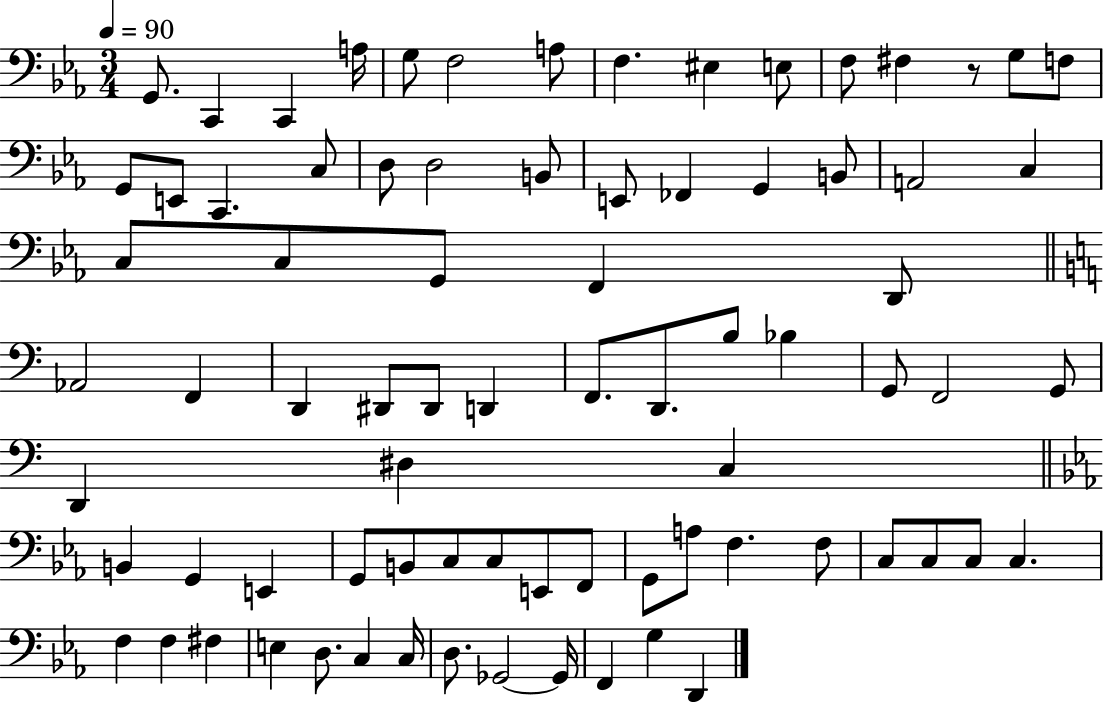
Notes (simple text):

G2/e. C2/q C2/q A3/s G3/e F3/h A3/e F3/q. E#3/q E3/e F3/e F#3/q R/e G3/e F3/e G2/e E2/e C2/q. C3/e D3/e D3/h B2/e E2/e Fb2/q G2/q B2/e A2/h C3/q C3/e C3/e G2/e F2/q D2/e Ab2/h F2/q D2/q D#2/e D#2/e D2/q F2/e. D2/e. B3/e Bb3/q G2/e F2/h G2/e D2/q D#3/q C3/q B2/q G2/q E2/q G2/e B2/e C3/e C3/e E2/e F2/e G2/e A3/e F3/q. F3/e C3/e C3/e C3/e C3/q. F3/q F3/q F#3/q E3/q D3/e. C3/q C3/s D3/e. Gb2/h Gb2/s F2/q G3/q D2/q